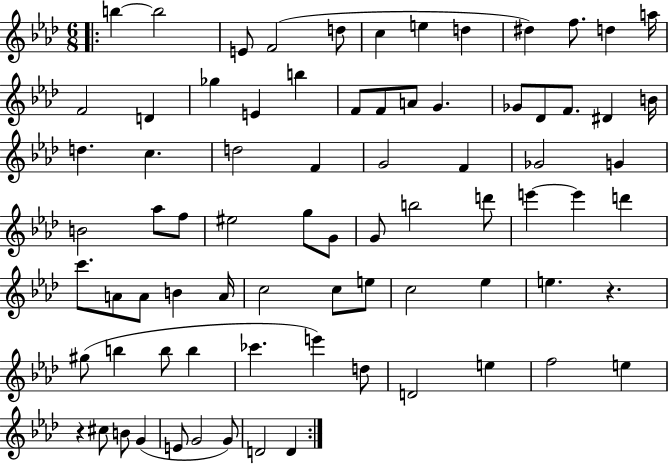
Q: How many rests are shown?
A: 2